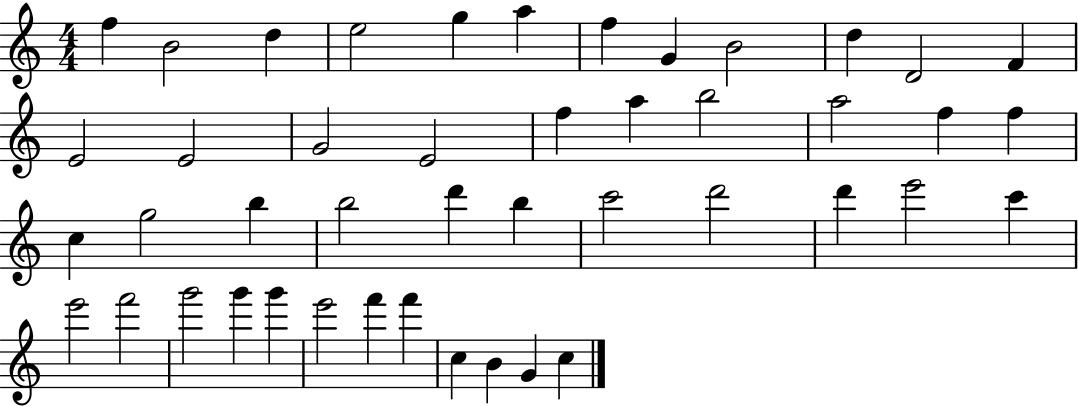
{
  \clef treble
  \numericTimeSignature
  \time 4/4
  \key c \major
  f''4 b'2 d''4 | e''2 g''4 a''4 | f''4 g'4 b'2 | d''4 d'2 f'4 | \break e'2 e'2 | g'2 e'2 | f''4 a''4 b''2 | a''2 f''4 f''4 | \break c''4 g''2 b''4 | b''2 d'''4 b''4 | c'''2 d'''2 | d'''4 e'''2 c'''4 | \break e'''2 f'''2 | g'''2 g'''4 g'''4 | e'''2 f'''4 f'''4 | c''4 b'4 g'4 c''4 | \break \bar "|."
}